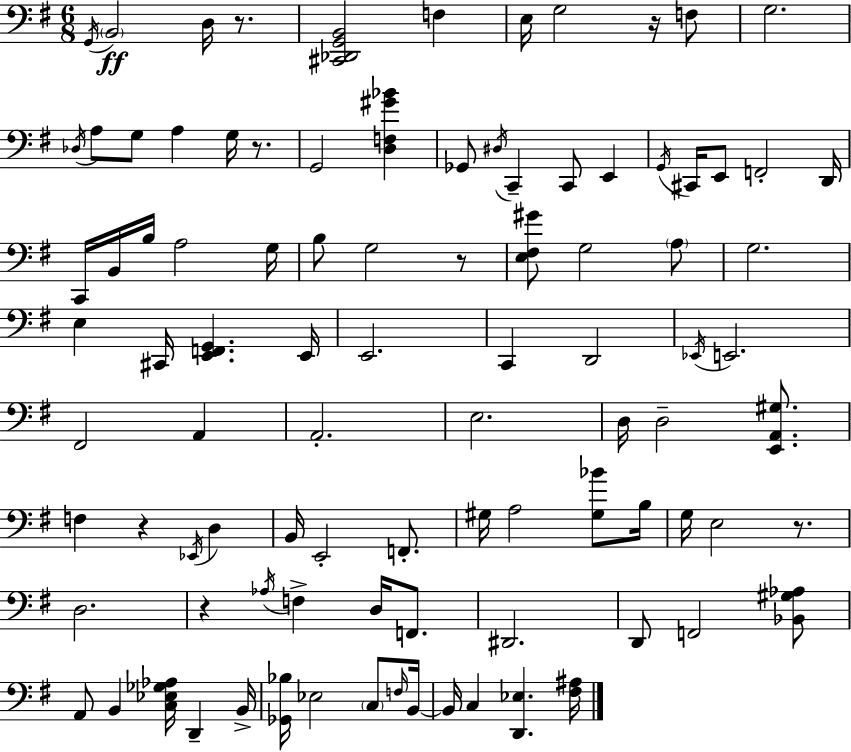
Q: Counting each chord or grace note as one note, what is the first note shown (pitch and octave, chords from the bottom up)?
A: G2